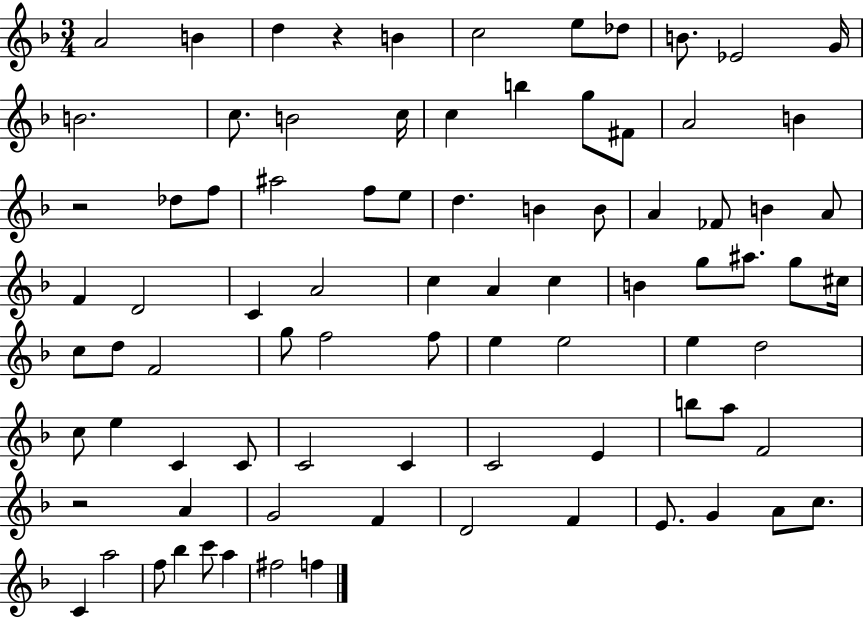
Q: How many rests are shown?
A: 3